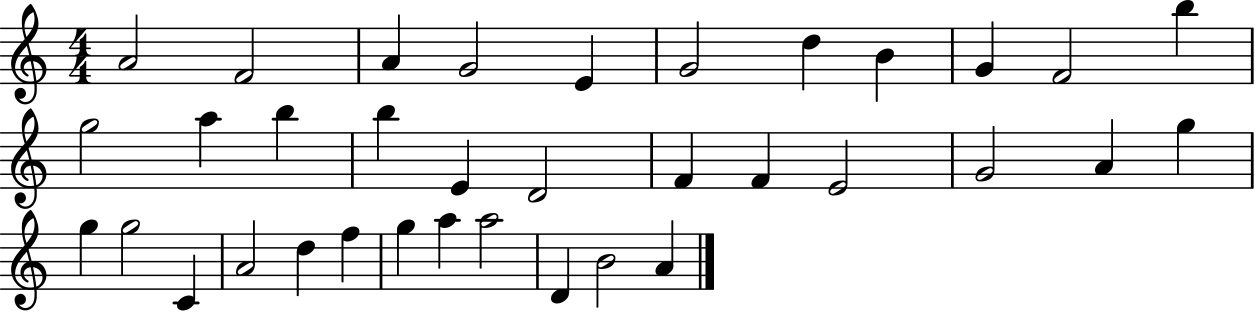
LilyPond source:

{
  \clef treble
  \numericTimeSignature
  \time 4/4
  \key c \major
  a'2 f'2 | a'4 g'2 e'4 | g'2 d''4 b'4 | g'4 f'2 b''4 | \break g''2 a''4 b''4 | b''4 e'4 d'2 | f'4 f'4 e'2 | g'2 a'4 g''4 | \break g''4 g''2 c'4 | a'2 d''4 f''4 | g''4 a''4 a''2 | d'4 b'2 a'4 | \break \bar "|."
}